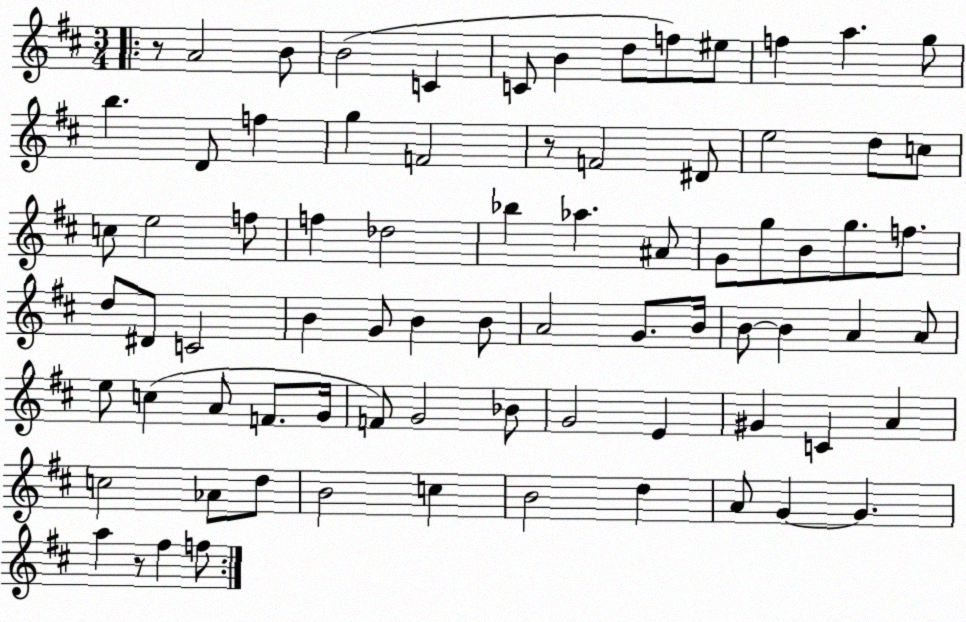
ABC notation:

X:1
T:
M:3/4
L:1/8
K:D
|: z A4 B | (B4 =C2 | =C B2 d =f) ^e | =f2 a3 g |
b3 D =f2 | g2 =F4 | z =F4 ^D | e4 d =c |
=c e4 =f | =f2 _d4 | _b2 _a3 ^A | G g B g3/2 =f3/2 |
d ^D =C4 | B2 G B2 B | A4 G3/2 B/2 | B- B2 A2 A |
e (=c2 A =F3/2 G/2 | =F) G4 _B | G4 E2 | ^G2 =C2 A2 |
=c4 _A d | B4 =c2 | B4 d2 | A G2- G3 |
a2 z f2 =f :|